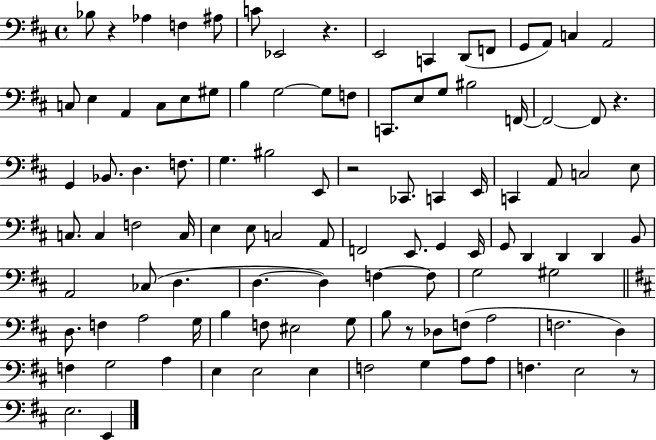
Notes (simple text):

Bb3/e R/q Ab3/q F3/q A#3/e C4/e Eb2/h R/q. E2/h C2/q D2/e F2/e G2/e A2/e C3/q A2/h C3/e E3/q A2/q C3/e E3/e G#3/e B3/q G3/h G3/e F3/e C2/e. E3/e G3/e B#3/h F2/s F2/h F2/e R/q. G2/q Bb2/e. D3/q. F3/e. G3/q. B#3/h E2/e R/h Cb2/e. C2/q E2/s C2/q A2/e C3/h E3/e C3/e. C3/q F3/h C3/s E3/q E3/e C3/h A2/e F2/h E2/e. G2/q E2/s G2/e D2/q D2/q D2/q B2/e A2/h Cb3/e D3/q. D3/q. D3/q F3/q F3/e G3/h G#3/h D3/e. F3/q A3/h G3/s B3/q F3/e E#3/h G3/e B3/e R/e Db3/e F3/e A3/h F3/h. D3/q F3/q G3/h A3/q E3/q E3/h E3/q F3/h G3/q A3/e A3/e F3/q. E3/h R/e E3/h. E2/q